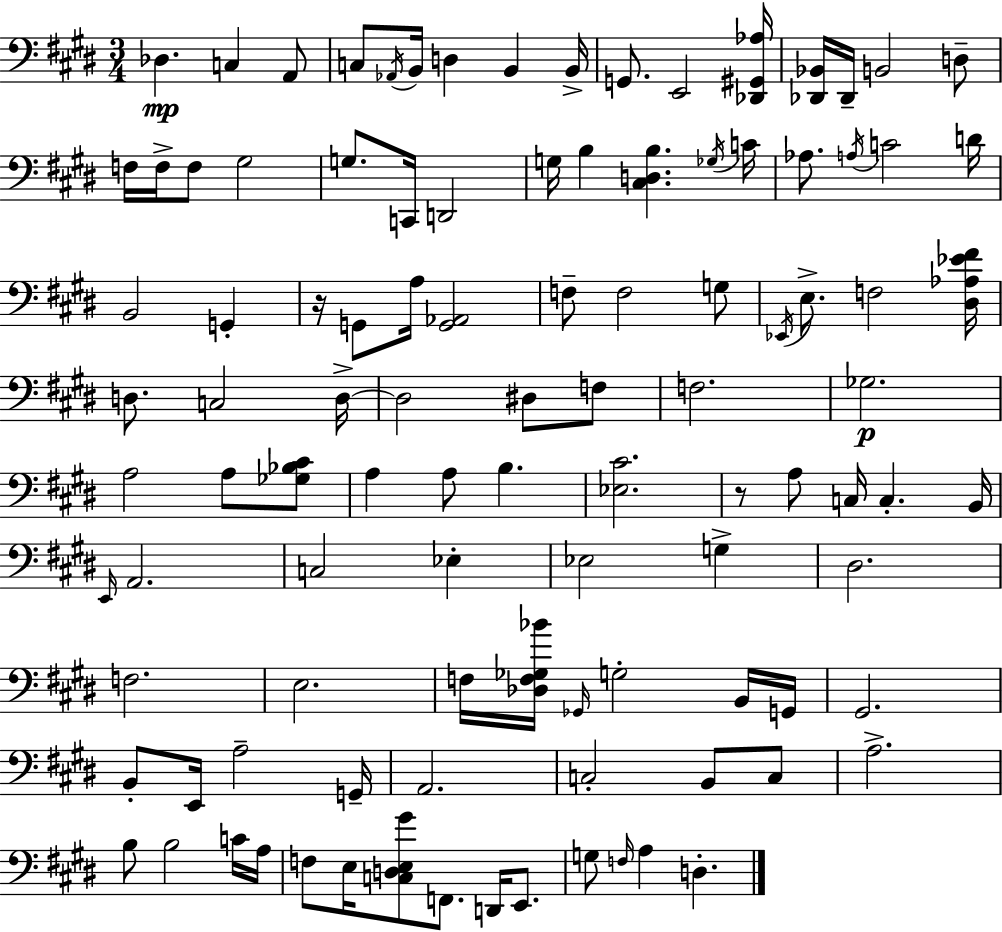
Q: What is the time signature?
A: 3/4